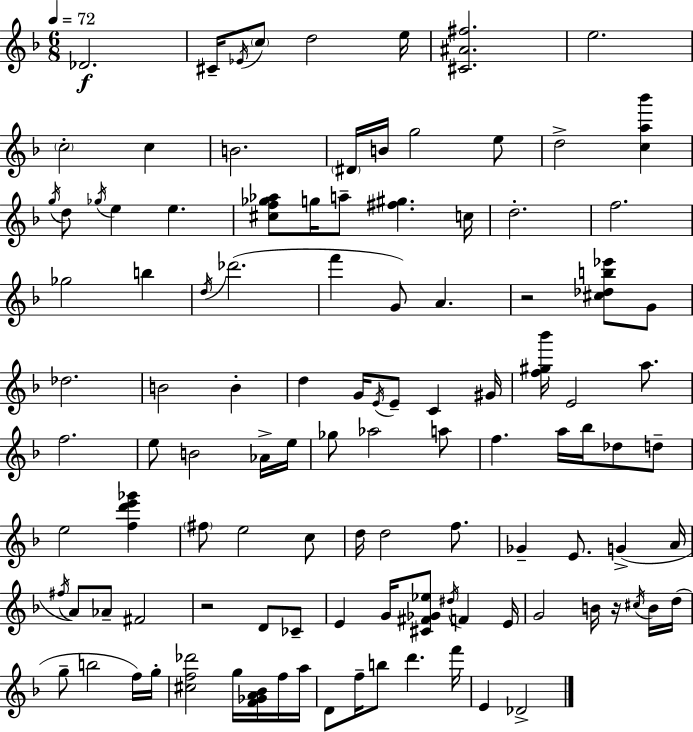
{
  \clef treble
  \numericTimeSignature
  \time 6/8
  \key f \major
  \tempo 4 = 72
  des'2.\f | cis'16-- \acciaccatura { ees'16 } \parenthesize c''8 d''2 e''16 | <cis' ais' fis''>2. | e''2. | \break \parenthesize c''2-. c''4 | b'2. | \parenthesize dis'16 b'16 g''2 e''8 | d''2-> <c'' a'' bes'''>4 | \break \acciaccatura { g''16 } d''8 \acciaccatura { ges''16 } e''4 e''4. | <cis'' f'' ges'' aes''>8 g''16 a''8-- <fis'' gis''>4. c''16 | d''2.-. | f''2. | \break ges''2 b''4 | \acciaccatura { d''16 }( des'''2. | f'''4 g'8) a'4. | r2 <cis'' des'' b'' ees'''>8 g'8 | \break des''2. | b'2 b'4-. | d''4 g'16 \acciaccatura { e'16 } e'8-- c'4 gis'16 | <f'' gis'' bes'''>16 e'2 a''8. | \break f''2. | e''8 b'2 aes'16-> e''16 | ges''8 aes''2 a''8 | f''4. a''16 bes''16 des''8 d''8-- | \break e''2 <f'' d''' e''' ges'''>4 | \parenthesize fis''8 e''2 c''8 | d''16 d''2 f''8. | ges'4-- e'8. g'4->( a'16 | \break \acciaccatura { fis''16 }) a'8 aes'8-- fis'2 | r2 d'8 ces'8-- | e'4 g'16 <cis' fis' ges' ees''>8 \acciaccatura { dis''16 } f'4 e'16 | g'2 b'16 r16 \acciaccatura { cis''16 } b'16 d''16( | \break g''8-- b''2 f''16) g''16-. | <cis'' f'' des'''>2 g''16 <f' ges' a' bes'>16 f''16 a''16 | d'8 f''16-- b''8 d'''4. f'''16 | e'4 des'2-> | \break \bar "|."
}